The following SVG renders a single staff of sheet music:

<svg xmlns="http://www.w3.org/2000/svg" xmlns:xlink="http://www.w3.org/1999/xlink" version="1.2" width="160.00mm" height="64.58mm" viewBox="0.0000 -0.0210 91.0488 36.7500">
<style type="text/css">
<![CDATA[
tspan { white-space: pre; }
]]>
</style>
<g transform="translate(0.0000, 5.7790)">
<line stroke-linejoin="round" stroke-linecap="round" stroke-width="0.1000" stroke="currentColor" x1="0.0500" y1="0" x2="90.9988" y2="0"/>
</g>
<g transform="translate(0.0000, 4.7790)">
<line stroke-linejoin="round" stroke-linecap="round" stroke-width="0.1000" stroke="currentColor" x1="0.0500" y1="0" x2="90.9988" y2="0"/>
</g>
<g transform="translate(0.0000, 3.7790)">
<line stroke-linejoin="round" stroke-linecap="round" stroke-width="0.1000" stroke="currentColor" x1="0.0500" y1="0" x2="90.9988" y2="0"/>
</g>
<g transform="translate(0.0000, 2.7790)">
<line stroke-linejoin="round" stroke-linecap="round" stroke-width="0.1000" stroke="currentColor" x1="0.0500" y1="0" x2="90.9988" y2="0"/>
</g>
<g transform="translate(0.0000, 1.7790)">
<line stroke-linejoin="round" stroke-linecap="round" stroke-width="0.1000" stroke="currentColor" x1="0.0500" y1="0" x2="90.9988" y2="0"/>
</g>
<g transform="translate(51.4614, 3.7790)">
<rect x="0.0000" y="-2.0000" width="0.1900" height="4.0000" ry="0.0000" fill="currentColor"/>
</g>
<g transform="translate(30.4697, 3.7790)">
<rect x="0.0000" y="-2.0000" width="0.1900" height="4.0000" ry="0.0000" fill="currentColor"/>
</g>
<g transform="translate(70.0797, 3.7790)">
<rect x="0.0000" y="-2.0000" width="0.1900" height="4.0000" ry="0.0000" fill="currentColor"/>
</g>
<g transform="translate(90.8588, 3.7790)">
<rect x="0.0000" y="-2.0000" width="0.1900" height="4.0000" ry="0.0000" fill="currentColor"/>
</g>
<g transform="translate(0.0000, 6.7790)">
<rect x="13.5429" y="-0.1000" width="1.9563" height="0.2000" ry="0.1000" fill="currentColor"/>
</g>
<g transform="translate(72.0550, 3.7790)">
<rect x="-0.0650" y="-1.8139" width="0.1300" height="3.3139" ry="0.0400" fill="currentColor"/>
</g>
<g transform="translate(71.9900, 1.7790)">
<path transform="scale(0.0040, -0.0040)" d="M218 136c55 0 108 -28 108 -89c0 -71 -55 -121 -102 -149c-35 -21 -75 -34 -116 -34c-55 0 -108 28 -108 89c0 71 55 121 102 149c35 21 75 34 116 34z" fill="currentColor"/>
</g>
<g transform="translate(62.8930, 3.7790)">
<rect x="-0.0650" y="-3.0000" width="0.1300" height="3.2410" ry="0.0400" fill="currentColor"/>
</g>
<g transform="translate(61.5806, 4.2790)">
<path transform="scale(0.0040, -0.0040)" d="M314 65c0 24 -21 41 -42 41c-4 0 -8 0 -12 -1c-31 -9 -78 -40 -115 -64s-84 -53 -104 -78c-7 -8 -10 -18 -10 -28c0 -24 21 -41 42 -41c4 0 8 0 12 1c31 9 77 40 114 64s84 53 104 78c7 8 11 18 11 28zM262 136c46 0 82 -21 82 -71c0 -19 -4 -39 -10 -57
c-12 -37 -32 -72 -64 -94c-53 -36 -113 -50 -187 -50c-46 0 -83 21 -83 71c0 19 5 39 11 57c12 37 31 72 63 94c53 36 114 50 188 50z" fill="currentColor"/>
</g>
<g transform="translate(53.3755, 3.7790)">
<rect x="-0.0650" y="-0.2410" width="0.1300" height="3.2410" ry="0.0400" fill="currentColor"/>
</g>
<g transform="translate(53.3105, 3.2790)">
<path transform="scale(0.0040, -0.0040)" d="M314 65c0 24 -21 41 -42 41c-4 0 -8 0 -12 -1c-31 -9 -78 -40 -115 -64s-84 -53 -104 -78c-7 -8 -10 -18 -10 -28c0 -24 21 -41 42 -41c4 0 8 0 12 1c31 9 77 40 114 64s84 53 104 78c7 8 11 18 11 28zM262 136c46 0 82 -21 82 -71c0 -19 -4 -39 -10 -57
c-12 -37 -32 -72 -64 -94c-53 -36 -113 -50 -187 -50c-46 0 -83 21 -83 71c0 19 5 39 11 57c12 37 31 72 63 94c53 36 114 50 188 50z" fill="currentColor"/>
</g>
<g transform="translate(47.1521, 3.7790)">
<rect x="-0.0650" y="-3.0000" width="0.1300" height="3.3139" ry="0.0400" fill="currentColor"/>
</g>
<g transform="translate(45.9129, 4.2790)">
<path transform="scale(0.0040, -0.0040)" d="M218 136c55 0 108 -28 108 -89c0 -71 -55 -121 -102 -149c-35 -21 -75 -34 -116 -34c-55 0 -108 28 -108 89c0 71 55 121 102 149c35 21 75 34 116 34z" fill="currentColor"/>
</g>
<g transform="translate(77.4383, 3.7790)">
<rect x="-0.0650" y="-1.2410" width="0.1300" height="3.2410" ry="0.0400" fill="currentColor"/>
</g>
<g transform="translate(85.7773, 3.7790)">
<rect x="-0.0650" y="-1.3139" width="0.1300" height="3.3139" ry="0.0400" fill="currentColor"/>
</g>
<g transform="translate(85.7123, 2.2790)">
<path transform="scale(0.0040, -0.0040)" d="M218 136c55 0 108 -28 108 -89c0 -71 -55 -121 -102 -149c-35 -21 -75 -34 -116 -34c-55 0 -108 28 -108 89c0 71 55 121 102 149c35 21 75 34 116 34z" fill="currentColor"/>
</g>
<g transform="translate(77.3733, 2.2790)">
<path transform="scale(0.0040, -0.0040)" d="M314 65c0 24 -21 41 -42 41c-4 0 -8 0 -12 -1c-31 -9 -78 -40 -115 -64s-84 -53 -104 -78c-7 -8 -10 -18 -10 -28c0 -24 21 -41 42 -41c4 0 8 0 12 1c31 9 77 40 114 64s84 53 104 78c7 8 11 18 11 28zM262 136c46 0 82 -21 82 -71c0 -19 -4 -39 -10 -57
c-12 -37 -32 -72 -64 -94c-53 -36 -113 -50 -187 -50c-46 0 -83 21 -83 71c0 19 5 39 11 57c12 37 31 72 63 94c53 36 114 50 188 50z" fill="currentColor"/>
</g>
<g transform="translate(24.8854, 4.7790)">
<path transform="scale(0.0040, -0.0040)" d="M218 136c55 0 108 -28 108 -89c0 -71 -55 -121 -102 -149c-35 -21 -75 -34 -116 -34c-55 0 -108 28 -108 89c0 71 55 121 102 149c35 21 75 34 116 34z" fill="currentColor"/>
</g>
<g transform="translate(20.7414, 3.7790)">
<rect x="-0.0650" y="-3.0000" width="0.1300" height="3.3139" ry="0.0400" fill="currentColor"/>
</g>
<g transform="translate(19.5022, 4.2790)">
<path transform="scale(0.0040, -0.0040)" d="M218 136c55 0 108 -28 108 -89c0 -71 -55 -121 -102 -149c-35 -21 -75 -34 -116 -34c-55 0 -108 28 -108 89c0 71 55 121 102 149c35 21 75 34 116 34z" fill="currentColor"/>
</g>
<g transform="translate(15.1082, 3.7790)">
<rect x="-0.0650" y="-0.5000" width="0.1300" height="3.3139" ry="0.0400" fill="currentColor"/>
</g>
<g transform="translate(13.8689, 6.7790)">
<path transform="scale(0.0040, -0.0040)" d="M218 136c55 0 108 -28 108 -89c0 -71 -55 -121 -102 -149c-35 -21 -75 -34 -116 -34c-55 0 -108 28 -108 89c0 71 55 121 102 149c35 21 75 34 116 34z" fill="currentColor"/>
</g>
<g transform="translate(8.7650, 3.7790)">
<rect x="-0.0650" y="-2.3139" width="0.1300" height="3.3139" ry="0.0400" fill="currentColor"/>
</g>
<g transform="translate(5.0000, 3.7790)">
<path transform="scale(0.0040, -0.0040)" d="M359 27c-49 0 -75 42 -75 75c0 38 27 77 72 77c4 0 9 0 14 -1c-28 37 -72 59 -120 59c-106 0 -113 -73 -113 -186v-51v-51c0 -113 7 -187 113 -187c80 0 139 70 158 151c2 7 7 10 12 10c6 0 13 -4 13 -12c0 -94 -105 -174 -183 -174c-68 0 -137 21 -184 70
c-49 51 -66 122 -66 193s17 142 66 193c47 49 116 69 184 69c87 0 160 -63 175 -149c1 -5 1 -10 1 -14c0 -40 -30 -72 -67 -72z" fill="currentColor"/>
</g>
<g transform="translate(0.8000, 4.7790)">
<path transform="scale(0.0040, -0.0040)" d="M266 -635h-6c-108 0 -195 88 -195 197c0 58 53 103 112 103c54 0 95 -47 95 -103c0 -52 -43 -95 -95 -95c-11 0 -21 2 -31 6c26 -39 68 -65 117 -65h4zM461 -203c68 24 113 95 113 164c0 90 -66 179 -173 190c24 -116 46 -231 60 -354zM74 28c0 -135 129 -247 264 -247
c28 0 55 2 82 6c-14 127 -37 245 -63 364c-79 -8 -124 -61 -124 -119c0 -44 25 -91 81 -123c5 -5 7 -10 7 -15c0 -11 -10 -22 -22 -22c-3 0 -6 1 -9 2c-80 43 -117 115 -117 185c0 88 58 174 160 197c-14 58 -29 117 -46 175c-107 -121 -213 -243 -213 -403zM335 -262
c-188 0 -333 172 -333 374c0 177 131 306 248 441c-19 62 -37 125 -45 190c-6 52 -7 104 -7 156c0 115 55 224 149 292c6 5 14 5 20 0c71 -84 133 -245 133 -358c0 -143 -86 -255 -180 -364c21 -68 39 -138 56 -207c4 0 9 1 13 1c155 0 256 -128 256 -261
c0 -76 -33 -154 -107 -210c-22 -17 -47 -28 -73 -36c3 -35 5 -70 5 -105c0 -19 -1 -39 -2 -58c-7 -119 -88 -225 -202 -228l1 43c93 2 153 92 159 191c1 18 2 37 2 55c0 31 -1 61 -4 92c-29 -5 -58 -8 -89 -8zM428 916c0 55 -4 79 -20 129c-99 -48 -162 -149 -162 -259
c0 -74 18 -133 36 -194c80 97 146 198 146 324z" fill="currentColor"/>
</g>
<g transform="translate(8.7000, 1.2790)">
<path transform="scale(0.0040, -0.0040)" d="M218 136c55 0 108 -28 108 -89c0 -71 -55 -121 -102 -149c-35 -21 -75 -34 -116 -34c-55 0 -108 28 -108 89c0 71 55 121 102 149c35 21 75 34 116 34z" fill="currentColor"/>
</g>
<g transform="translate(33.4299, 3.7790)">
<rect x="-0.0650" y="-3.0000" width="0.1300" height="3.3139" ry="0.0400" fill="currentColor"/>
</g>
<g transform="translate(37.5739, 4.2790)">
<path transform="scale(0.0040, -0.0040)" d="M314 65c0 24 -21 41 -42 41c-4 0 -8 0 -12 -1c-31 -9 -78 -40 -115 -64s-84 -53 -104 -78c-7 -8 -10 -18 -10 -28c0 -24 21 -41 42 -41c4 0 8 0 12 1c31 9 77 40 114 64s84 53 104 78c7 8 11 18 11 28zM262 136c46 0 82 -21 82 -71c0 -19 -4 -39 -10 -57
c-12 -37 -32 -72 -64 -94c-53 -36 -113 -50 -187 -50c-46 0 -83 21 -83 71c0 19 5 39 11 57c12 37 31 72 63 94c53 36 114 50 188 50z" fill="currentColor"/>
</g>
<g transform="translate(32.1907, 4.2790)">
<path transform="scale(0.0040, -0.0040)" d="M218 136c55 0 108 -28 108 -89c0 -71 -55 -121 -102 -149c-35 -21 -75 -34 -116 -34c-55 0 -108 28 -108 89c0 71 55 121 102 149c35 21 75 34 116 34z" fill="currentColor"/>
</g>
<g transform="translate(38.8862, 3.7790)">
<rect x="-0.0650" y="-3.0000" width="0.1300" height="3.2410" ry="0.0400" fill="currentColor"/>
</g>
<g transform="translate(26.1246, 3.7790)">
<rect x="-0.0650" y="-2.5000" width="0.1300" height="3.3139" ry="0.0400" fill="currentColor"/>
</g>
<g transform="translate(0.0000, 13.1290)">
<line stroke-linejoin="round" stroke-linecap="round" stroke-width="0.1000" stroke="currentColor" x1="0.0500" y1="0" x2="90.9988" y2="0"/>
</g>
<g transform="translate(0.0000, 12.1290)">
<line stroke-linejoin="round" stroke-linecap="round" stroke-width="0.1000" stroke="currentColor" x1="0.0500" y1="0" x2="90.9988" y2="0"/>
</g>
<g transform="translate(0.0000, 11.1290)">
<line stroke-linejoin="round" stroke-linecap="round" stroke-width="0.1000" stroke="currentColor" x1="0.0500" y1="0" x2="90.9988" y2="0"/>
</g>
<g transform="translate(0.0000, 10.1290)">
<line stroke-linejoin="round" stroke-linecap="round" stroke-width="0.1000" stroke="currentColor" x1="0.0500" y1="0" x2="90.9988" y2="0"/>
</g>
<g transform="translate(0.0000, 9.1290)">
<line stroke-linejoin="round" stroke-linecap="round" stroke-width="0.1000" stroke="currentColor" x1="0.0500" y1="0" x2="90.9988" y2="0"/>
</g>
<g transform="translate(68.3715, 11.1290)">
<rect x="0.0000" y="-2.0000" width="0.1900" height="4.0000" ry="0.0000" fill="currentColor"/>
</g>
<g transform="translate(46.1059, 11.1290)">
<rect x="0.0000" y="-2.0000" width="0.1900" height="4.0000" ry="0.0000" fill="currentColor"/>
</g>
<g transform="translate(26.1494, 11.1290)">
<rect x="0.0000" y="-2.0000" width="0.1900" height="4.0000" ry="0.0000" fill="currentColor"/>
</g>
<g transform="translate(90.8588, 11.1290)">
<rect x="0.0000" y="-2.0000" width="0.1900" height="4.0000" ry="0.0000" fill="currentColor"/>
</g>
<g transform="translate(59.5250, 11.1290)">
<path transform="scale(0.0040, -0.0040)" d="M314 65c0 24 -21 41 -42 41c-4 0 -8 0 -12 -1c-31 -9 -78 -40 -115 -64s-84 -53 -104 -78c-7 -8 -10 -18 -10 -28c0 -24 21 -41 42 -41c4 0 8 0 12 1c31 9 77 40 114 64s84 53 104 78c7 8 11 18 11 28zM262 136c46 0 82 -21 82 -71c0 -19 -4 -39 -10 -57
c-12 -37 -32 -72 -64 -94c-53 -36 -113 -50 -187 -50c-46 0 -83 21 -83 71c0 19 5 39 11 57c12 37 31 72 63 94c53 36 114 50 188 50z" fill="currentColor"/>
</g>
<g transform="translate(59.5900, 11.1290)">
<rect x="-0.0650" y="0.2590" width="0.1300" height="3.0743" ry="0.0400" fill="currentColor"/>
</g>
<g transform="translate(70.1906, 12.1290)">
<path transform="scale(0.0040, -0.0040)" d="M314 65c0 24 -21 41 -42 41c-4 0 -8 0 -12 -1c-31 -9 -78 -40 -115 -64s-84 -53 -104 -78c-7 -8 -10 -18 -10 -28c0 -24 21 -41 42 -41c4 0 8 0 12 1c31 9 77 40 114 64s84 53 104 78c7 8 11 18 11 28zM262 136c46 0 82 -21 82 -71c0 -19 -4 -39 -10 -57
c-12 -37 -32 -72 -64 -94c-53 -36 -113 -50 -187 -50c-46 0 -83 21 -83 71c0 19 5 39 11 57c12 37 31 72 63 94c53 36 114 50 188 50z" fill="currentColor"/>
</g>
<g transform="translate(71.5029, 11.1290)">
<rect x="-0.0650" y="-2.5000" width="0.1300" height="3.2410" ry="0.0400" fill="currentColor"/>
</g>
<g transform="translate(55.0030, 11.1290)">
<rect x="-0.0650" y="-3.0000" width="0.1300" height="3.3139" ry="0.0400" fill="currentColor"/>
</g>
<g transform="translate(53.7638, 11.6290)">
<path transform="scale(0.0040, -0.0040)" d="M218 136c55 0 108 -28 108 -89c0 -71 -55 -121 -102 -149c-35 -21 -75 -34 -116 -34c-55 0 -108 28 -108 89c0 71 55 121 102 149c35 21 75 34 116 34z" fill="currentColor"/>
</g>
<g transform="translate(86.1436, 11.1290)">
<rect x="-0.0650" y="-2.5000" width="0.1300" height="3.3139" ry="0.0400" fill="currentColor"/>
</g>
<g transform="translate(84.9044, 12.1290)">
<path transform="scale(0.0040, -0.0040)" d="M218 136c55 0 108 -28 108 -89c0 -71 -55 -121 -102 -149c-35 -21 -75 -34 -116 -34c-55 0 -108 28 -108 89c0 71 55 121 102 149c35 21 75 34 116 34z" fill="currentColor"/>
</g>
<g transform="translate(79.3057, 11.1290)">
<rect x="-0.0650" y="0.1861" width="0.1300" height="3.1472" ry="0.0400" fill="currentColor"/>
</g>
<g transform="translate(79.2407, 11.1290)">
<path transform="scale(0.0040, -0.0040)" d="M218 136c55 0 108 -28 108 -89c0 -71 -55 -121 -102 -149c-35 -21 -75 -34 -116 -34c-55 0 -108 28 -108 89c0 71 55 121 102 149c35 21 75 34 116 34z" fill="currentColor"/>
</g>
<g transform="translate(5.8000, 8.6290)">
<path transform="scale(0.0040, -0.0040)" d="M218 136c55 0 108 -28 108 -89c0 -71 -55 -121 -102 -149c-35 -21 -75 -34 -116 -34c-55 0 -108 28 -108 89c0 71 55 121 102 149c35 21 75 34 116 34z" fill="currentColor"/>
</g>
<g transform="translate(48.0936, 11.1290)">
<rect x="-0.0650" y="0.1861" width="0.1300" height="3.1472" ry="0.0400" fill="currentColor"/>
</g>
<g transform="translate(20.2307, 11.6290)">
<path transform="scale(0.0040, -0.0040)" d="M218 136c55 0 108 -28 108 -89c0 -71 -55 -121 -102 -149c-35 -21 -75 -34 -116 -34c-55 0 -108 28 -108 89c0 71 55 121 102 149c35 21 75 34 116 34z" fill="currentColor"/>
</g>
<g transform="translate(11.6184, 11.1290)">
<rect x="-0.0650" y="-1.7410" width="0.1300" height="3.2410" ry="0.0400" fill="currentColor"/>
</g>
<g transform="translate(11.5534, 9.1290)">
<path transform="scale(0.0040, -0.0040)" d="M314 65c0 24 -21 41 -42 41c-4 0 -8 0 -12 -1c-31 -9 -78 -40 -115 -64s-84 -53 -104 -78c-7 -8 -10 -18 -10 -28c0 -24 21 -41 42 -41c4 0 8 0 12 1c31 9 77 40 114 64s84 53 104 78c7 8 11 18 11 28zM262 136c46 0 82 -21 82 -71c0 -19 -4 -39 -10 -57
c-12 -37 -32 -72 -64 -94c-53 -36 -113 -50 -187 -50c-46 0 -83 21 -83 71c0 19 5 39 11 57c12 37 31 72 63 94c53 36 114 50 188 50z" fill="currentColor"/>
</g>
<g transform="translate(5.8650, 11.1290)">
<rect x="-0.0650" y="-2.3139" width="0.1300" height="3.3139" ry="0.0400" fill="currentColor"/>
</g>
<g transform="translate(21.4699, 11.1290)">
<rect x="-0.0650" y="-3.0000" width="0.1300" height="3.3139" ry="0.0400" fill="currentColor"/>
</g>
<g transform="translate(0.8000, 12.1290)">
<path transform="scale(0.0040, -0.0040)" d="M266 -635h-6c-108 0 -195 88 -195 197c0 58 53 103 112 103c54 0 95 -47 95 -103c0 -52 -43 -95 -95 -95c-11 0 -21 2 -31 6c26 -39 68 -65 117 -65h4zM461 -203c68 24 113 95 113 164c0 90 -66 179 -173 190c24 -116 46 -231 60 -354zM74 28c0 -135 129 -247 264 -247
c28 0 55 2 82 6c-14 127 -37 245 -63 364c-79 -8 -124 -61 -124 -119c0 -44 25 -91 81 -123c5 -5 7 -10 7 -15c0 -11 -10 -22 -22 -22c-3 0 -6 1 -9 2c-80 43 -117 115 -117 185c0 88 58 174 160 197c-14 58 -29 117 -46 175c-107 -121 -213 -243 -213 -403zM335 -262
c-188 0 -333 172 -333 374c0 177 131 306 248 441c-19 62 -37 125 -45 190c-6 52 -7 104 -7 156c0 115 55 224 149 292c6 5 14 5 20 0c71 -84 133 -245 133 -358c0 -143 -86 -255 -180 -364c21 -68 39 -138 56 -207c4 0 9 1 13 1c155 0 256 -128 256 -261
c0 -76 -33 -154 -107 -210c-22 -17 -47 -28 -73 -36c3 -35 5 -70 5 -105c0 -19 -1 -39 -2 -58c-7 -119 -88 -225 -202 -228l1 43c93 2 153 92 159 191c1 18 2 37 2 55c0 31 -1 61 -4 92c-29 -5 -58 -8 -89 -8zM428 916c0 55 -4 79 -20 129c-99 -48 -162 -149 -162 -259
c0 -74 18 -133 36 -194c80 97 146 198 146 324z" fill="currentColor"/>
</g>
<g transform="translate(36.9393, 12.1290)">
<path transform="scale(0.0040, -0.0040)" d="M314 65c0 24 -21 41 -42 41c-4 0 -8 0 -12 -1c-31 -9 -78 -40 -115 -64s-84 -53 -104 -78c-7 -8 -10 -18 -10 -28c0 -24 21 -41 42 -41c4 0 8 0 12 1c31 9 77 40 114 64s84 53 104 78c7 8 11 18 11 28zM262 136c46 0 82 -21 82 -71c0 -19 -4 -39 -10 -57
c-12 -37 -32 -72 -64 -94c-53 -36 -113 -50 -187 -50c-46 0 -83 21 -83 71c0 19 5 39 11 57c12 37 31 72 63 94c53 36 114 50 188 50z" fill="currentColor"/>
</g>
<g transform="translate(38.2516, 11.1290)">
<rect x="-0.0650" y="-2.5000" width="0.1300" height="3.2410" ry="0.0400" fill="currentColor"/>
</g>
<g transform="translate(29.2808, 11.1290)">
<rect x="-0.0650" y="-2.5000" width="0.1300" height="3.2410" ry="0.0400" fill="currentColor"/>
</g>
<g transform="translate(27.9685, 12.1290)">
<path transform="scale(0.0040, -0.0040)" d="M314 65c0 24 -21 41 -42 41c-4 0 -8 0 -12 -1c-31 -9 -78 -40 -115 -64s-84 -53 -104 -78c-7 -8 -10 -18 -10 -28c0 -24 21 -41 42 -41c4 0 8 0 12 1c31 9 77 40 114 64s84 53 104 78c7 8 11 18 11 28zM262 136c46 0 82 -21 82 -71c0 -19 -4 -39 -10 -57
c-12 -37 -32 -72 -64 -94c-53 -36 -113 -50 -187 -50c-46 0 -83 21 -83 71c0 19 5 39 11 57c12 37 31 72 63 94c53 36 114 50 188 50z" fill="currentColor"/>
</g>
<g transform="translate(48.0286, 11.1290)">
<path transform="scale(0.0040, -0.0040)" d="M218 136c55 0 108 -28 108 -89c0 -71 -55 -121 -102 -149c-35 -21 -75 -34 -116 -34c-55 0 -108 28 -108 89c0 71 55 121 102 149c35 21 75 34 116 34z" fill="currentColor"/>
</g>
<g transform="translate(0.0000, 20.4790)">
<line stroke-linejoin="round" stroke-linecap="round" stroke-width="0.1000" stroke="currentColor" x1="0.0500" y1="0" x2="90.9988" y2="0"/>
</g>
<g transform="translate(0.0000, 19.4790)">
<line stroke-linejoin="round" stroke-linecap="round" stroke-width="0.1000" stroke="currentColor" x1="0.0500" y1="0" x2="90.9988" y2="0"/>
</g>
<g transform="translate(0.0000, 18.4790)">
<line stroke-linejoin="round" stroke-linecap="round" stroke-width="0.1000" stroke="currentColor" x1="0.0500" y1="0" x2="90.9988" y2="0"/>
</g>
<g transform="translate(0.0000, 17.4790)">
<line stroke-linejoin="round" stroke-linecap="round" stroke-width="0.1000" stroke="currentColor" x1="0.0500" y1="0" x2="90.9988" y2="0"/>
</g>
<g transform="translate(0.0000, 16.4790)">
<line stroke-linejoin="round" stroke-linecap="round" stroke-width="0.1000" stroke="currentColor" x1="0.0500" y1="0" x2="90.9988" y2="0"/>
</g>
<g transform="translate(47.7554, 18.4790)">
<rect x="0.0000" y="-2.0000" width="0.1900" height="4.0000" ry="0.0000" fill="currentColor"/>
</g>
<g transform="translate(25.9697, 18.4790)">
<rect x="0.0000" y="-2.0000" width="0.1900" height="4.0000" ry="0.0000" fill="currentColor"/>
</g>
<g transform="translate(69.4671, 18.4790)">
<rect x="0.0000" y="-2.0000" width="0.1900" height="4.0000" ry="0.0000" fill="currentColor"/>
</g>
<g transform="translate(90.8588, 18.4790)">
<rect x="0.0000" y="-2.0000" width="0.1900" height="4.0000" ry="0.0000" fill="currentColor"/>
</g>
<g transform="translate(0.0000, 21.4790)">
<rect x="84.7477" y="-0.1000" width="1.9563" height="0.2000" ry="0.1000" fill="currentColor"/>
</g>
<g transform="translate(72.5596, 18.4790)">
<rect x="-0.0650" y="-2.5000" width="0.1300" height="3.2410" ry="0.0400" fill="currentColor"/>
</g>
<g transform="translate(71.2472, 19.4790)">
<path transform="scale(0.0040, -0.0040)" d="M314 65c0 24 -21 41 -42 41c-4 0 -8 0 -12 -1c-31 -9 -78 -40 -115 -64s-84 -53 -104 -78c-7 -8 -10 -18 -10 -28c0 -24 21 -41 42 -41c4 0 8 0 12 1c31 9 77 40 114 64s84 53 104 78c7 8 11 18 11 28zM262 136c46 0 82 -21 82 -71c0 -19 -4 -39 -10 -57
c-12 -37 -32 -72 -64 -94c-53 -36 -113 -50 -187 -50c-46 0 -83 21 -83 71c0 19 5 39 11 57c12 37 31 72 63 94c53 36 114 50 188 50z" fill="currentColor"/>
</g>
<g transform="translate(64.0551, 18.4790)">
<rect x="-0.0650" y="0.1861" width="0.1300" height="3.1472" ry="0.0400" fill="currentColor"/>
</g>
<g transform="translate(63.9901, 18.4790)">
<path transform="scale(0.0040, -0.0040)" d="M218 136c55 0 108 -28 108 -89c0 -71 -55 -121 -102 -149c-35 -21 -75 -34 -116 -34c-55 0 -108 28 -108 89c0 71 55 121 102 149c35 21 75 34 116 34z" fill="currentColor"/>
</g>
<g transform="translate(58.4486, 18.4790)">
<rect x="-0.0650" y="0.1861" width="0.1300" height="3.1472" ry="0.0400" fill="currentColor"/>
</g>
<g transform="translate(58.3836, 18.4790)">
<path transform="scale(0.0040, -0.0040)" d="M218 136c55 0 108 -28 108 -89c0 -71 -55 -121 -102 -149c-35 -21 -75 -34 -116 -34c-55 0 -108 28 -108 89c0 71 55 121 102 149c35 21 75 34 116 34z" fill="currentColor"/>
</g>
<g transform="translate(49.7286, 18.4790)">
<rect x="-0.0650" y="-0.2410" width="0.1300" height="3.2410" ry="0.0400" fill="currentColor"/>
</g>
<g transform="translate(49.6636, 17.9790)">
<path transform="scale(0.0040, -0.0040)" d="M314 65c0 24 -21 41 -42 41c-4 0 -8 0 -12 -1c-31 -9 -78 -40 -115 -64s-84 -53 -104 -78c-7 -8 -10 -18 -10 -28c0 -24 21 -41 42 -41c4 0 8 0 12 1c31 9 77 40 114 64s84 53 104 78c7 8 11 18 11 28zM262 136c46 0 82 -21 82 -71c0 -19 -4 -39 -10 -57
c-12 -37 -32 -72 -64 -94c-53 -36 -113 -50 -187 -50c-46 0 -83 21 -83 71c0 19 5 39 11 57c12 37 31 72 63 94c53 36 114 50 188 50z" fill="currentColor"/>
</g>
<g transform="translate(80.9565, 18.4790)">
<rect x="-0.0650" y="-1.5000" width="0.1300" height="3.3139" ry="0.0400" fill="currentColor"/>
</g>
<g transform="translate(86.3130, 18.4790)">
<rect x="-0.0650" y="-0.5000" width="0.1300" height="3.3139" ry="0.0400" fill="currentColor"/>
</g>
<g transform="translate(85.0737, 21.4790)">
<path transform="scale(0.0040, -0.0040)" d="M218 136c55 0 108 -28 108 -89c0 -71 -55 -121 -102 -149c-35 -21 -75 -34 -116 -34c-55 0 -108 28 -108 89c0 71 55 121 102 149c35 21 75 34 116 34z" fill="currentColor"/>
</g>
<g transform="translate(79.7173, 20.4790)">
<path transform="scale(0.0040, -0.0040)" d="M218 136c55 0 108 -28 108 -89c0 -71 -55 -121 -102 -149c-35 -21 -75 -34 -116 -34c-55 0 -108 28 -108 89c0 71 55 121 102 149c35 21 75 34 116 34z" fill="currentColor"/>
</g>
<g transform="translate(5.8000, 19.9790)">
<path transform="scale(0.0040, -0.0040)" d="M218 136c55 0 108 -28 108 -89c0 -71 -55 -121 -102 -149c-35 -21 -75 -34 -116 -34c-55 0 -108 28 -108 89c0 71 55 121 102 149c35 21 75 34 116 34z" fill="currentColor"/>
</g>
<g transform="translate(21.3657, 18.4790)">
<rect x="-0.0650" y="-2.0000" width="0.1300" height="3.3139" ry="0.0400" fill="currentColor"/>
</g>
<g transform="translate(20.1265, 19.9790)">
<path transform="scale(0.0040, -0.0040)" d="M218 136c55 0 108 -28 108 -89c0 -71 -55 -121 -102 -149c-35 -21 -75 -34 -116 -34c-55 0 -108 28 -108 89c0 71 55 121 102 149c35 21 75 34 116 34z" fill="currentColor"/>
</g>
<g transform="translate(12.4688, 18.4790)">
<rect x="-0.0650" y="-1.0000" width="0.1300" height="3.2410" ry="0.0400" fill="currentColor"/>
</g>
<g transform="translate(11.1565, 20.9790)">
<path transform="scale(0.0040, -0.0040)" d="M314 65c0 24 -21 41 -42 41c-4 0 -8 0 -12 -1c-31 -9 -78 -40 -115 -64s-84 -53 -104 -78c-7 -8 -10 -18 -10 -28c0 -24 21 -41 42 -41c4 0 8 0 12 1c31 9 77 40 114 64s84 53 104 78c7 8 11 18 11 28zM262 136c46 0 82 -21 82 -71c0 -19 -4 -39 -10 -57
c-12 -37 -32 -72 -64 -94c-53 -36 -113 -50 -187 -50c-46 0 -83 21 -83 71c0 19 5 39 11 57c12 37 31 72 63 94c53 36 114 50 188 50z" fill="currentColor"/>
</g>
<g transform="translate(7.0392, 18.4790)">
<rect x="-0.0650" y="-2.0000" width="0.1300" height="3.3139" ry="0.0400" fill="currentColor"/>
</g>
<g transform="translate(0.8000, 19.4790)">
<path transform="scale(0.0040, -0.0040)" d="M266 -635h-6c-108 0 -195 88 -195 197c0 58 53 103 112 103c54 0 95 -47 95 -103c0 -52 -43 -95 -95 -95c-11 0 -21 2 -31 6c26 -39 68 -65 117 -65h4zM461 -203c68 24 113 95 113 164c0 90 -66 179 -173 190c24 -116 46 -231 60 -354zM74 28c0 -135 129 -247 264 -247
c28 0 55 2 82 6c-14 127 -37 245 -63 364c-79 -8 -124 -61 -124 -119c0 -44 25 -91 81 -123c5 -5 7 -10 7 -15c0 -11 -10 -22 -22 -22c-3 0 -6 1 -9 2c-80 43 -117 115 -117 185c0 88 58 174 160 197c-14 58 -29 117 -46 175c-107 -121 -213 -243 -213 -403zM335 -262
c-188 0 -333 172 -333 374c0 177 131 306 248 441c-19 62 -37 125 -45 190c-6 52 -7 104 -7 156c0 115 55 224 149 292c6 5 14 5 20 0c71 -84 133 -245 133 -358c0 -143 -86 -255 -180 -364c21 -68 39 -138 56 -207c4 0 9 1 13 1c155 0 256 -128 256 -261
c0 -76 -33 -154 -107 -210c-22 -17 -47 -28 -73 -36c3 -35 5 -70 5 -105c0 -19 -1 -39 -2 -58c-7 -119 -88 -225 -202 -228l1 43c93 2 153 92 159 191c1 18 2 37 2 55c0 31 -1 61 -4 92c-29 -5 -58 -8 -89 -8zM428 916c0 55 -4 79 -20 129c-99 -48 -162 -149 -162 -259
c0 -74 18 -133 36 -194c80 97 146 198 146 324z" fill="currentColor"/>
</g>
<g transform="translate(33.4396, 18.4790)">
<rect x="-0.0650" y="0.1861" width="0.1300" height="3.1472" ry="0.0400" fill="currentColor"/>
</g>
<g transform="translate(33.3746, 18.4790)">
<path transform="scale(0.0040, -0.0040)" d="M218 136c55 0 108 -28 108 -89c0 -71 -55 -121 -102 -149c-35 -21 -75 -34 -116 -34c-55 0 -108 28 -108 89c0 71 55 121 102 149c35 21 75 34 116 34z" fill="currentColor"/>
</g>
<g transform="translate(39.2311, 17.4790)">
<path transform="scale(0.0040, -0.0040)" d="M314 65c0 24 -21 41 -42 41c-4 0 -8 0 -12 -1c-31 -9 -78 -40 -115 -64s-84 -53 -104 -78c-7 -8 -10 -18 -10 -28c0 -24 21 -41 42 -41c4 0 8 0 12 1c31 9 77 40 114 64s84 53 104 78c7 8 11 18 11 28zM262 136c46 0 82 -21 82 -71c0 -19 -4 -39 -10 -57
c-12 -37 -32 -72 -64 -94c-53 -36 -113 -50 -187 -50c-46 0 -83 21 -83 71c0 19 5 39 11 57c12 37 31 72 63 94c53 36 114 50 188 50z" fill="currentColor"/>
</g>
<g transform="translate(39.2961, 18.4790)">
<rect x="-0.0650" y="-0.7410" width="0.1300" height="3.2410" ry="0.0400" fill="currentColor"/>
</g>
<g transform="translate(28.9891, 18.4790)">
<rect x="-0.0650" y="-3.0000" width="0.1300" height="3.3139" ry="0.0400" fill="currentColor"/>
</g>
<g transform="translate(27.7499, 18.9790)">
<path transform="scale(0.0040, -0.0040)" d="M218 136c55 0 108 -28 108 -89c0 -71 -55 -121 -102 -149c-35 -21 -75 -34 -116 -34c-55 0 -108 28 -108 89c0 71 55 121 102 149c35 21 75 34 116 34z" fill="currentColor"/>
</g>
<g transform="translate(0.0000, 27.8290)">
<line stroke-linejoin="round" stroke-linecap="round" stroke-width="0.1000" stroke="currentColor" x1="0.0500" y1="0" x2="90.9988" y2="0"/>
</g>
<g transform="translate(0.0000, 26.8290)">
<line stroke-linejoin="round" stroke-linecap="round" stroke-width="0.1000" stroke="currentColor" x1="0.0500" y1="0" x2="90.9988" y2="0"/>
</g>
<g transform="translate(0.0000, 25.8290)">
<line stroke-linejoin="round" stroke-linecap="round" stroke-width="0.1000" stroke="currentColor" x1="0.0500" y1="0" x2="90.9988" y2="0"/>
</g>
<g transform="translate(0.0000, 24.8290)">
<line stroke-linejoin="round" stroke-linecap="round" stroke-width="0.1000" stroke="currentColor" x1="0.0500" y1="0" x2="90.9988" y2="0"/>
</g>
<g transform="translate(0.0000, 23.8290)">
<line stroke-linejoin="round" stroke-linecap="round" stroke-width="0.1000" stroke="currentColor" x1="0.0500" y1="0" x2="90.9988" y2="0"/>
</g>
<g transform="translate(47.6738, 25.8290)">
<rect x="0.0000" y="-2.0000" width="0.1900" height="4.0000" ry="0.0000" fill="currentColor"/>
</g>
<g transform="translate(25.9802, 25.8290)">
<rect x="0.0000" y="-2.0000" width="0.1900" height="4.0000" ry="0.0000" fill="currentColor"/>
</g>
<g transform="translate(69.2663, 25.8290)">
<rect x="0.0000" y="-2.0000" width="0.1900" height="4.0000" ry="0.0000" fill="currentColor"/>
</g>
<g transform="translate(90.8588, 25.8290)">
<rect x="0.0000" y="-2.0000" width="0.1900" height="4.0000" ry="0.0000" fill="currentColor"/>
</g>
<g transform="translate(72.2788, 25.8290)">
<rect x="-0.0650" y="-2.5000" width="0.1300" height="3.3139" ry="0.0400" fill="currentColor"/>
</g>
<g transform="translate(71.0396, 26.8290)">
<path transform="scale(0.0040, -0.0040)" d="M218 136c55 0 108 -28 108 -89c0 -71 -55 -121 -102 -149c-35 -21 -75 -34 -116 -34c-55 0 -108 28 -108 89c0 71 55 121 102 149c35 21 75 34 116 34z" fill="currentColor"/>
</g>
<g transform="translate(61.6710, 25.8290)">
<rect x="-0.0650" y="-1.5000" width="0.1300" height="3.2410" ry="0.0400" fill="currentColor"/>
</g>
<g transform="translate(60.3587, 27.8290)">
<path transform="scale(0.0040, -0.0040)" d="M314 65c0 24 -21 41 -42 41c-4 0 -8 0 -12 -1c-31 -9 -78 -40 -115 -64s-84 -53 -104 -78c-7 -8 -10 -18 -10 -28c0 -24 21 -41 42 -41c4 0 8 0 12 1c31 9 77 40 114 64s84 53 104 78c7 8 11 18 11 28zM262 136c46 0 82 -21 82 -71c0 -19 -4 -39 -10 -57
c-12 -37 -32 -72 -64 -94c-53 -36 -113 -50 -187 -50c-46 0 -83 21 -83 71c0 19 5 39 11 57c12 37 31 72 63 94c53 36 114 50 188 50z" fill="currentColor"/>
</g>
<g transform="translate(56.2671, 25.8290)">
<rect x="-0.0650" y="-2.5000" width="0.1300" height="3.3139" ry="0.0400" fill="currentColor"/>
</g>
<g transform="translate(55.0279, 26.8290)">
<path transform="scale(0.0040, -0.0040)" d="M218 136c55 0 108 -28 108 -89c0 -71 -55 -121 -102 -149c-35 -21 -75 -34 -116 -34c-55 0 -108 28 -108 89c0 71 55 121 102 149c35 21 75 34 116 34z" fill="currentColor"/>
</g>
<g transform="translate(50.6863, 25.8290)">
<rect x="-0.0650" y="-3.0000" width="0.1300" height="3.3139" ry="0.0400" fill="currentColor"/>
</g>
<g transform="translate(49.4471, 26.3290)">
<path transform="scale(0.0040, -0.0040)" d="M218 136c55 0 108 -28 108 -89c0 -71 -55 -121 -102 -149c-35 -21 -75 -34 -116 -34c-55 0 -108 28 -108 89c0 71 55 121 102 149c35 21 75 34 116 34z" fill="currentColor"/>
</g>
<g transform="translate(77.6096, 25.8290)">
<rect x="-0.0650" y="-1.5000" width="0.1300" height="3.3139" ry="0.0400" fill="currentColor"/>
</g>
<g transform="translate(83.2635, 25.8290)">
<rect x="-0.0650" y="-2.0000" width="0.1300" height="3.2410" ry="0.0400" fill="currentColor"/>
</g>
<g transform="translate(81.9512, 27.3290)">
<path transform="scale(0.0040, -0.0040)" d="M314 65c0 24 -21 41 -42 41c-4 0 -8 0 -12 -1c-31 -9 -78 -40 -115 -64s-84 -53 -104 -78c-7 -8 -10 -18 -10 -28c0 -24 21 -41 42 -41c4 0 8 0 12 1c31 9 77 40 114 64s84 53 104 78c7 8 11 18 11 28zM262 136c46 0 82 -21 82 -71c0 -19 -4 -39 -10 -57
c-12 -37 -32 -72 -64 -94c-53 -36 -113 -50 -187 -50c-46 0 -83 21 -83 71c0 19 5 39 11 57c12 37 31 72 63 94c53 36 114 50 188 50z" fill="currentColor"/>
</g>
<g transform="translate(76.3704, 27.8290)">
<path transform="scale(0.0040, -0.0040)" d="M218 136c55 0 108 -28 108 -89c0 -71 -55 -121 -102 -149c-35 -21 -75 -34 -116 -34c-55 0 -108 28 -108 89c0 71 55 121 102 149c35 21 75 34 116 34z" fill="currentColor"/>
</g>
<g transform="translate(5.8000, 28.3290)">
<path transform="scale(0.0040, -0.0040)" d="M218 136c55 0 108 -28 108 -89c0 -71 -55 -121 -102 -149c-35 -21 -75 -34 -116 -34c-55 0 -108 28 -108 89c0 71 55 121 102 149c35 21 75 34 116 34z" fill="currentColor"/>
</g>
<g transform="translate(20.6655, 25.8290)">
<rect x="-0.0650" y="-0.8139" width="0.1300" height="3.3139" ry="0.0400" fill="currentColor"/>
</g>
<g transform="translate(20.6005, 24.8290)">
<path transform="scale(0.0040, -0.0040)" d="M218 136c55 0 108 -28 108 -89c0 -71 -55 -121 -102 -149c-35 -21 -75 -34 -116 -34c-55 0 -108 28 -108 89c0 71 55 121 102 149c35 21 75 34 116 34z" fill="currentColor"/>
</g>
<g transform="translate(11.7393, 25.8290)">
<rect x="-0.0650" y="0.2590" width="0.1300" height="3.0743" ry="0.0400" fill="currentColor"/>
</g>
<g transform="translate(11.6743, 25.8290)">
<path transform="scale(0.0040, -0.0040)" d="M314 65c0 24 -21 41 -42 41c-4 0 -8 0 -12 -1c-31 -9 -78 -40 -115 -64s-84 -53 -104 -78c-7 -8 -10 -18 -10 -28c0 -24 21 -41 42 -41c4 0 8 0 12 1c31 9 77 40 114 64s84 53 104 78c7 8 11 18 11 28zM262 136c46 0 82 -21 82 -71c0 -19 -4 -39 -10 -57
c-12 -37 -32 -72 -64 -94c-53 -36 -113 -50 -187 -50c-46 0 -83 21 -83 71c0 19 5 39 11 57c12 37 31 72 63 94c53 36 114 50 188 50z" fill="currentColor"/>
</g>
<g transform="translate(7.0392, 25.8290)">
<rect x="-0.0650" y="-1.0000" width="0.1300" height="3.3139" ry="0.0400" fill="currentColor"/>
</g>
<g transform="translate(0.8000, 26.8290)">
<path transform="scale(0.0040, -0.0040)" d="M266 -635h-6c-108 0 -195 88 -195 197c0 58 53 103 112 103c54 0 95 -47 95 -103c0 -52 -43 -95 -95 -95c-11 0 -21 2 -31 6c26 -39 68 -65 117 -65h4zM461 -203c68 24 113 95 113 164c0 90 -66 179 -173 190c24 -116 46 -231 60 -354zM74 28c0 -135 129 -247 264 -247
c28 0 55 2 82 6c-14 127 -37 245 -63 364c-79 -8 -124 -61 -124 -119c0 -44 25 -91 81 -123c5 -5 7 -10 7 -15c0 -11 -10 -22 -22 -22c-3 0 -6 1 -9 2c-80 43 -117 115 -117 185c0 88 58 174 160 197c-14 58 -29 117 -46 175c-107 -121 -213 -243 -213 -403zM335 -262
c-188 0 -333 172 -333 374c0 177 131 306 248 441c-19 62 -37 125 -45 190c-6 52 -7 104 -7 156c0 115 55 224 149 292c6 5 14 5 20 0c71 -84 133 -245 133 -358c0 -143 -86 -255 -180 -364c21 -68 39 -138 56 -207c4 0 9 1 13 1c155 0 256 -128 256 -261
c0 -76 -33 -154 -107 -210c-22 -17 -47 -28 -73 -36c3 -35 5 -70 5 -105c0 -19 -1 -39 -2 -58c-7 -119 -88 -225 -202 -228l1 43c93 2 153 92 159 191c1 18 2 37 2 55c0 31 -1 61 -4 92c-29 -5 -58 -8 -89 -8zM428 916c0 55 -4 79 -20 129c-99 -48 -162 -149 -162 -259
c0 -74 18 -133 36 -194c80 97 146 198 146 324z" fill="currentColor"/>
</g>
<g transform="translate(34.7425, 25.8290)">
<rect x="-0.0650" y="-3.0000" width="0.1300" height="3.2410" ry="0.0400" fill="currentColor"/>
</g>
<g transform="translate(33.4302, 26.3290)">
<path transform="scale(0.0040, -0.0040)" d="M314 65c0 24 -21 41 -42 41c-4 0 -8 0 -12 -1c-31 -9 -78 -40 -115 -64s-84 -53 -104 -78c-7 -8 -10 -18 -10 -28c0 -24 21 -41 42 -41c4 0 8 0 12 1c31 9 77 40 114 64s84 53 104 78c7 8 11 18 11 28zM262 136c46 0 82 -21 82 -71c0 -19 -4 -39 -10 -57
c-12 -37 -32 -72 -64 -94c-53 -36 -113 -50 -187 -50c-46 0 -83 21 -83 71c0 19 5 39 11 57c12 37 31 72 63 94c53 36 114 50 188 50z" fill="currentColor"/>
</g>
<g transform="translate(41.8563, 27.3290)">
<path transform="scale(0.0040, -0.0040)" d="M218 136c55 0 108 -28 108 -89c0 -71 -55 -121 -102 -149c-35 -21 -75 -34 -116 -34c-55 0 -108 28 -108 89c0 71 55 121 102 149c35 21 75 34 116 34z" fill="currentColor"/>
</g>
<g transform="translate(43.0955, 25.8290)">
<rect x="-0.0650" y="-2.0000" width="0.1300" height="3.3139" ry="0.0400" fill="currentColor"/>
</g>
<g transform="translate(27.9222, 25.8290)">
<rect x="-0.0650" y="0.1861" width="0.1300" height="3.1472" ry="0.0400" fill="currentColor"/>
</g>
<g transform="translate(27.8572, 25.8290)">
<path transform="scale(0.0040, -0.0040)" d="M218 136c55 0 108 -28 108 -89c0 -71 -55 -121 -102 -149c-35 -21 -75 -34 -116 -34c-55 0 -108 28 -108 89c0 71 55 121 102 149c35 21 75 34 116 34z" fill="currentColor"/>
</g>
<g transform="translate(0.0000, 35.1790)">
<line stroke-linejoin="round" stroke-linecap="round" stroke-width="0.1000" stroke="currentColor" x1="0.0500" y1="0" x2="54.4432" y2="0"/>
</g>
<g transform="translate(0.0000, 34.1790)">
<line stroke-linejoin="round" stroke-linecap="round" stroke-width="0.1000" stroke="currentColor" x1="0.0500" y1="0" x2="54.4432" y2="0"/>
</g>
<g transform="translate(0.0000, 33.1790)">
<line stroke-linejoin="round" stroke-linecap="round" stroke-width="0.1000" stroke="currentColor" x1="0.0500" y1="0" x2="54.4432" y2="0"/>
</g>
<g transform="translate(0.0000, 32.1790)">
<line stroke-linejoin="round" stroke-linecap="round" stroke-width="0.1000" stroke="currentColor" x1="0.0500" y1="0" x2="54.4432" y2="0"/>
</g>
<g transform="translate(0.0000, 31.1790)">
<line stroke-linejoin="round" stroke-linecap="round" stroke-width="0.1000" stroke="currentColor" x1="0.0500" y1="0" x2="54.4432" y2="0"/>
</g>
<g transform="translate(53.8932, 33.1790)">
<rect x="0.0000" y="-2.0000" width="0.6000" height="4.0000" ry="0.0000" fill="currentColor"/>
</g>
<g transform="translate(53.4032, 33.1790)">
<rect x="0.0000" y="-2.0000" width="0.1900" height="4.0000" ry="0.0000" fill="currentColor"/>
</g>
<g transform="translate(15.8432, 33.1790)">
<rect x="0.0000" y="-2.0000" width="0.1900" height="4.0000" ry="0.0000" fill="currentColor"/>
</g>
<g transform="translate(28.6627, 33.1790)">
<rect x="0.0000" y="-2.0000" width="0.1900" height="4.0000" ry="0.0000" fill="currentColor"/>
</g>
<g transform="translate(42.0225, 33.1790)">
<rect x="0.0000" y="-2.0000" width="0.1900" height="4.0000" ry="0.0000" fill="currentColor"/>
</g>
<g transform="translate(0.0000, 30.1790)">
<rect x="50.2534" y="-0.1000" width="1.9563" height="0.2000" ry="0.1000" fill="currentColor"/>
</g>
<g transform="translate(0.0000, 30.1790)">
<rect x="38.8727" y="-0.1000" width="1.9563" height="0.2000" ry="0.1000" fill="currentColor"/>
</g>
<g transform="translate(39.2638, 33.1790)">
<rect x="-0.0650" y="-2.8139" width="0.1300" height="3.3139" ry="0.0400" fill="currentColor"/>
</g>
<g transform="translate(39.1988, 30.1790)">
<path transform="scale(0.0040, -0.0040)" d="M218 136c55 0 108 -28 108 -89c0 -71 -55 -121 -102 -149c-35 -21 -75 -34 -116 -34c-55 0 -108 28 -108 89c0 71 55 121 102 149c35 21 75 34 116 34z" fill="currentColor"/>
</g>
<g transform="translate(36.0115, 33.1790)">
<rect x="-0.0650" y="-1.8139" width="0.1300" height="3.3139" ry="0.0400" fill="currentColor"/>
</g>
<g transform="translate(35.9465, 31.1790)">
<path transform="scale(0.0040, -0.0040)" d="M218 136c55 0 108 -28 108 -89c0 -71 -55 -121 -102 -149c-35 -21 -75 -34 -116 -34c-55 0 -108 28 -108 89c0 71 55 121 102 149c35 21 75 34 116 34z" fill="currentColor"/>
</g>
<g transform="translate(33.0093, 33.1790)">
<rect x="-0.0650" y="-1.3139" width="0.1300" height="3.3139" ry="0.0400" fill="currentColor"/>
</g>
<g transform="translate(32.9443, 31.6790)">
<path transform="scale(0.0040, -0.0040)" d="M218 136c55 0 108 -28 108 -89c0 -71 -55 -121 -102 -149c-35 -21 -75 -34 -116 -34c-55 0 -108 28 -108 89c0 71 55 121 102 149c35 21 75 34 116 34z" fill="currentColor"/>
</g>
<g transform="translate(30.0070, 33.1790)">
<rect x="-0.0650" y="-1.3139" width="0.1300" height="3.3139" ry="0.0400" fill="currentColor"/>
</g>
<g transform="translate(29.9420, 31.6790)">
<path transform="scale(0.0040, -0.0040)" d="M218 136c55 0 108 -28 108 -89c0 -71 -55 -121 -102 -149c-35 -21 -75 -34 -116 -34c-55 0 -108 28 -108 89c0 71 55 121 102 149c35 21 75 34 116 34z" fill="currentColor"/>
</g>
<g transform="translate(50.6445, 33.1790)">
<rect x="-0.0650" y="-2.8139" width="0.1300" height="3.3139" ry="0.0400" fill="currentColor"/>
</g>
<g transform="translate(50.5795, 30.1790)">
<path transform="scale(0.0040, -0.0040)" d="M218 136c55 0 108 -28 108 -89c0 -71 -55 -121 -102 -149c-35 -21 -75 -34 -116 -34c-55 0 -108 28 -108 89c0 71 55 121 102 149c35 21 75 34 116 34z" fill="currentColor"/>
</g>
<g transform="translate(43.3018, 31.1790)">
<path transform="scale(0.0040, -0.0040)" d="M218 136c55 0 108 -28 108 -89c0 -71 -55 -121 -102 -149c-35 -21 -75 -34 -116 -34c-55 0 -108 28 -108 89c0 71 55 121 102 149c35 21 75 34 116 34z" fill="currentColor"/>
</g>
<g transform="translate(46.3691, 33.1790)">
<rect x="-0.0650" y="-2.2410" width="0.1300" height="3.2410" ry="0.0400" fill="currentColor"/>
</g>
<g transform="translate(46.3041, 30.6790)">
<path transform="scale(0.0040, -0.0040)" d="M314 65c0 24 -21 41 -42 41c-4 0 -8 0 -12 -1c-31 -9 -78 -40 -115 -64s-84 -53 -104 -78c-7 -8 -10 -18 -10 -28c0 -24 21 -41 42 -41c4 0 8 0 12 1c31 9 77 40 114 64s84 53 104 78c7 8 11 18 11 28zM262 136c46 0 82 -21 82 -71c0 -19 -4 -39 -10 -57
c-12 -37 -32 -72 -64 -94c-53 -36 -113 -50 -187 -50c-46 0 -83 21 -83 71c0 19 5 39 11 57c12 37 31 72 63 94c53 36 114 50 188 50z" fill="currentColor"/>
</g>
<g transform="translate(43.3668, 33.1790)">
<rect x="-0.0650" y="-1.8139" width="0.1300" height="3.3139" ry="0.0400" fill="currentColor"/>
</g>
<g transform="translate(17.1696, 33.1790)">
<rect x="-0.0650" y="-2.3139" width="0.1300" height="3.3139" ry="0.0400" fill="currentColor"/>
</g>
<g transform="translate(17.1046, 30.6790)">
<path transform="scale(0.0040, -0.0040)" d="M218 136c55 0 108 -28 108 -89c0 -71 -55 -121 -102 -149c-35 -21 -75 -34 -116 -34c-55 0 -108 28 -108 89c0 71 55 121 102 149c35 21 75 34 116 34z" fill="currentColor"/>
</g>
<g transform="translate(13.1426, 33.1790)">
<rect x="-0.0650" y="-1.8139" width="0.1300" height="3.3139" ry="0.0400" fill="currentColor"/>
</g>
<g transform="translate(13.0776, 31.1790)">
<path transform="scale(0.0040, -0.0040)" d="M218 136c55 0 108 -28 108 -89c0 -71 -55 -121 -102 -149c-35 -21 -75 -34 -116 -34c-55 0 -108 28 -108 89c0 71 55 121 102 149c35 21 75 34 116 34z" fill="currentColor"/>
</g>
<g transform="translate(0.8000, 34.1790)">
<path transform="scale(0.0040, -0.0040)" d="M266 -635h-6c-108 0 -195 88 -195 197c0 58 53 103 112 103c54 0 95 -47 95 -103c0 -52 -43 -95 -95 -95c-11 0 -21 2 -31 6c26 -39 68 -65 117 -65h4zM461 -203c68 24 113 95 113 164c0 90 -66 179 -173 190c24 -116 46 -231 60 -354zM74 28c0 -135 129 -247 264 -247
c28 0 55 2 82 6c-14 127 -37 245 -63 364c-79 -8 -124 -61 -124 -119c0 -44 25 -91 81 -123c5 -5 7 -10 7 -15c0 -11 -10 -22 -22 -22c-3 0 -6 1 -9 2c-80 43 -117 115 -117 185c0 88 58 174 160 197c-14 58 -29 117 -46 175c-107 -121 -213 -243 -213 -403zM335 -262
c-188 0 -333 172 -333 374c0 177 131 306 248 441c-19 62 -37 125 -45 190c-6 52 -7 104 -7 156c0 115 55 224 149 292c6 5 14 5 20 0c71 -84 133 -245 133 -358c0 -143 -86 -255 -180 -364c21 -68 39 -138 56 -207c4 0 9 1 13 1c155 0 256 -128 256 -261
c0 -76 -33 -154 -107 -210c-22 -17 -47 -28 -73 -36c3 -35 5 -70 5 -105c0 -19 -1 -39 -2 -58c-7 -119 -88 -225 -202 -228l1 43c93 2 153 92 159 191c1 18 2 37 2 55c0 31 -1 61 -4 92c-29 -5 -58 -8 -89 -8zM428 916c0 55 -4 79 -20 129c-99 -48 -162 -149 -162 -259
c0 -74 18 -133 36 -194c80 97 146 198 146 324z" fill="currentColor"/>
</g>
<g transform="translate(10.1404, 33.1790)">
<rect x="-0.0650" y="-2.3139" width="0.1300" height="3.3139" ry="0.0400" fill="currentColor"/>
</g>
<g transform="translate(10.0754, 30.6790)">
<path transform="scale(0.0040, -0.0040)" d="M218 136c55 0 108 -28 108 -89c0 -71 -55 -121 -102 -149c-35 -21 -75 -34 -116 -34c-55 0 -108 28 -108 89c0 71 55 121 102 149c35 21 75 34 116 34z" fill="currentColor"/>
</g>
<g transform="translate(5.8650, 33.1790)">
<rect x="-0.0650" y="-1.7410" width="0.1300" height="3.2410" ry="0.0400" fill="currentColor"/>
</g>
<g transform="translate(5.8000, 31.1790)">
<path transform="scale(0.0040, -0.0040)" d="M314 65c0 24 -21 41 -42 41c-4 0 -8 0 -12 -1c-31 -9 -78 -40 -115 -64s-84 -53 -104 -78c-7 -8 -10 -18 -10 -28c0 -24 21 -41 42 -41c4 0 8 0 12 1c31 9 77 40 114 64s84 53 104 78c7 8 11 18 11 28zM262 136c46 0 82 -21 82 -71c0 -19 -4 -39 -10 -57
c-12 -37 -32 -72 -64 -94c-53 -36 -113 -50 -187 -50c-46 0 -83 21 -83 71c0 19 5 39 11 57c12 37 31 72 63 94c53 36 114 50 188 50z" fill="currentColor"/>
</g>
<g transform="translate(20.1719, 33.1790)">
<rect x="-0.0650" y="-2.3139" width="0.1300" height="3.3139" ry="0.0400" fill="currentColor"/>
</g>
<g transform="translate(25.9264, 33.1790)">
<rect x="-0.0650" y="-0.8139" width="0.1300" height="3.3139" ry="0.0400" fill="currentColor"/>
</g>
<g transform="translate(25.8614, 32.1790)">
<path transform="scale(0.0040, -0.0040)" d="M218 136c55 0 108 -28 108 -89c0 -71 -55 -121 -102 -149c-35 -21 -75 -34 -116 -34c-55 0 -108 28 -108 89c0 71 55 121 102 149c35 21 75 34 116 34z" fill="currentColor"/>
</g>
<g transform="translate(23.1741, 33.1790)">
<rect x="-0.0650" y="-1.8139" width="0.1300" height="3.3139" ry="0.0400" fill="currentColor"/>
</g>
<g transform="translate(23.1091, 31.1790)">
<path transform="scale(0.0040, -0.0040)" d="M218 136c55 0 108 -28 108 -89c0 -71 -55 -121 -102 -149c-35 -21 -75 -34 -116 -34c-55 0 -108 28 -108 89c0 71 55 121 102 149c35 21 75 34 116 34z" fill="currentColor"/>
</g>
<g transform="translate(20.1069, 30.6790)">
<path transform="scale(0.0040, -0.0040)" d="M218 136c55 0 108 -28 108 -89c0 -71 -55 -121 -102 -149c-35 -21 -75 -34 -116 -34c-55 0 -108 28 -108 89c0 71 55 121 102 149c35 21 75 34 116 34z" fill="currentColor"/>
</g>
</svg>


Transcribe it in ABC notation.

X:1
T:
M:C
L:1/8
K:C
g2 C2 A2 G2 | A2 A4 A2 | c4 A4 | f2 e4 e2 |
g2 f4 A2 | G4 G4 | B2 A2 B4 | G4 B2 G2 |
F2 D4 F2 | A2 B2 d4 | c4 B2 B2 | G4 E2 C2 |
D2 B4 d2 | B2 A4 F2 | A2 G2 E4 | G2 E2 F4 |
f4 g2 f2 | g2 g2 f2 d2 | e2 e2 f2 a2 | f2 g4 a2 |]